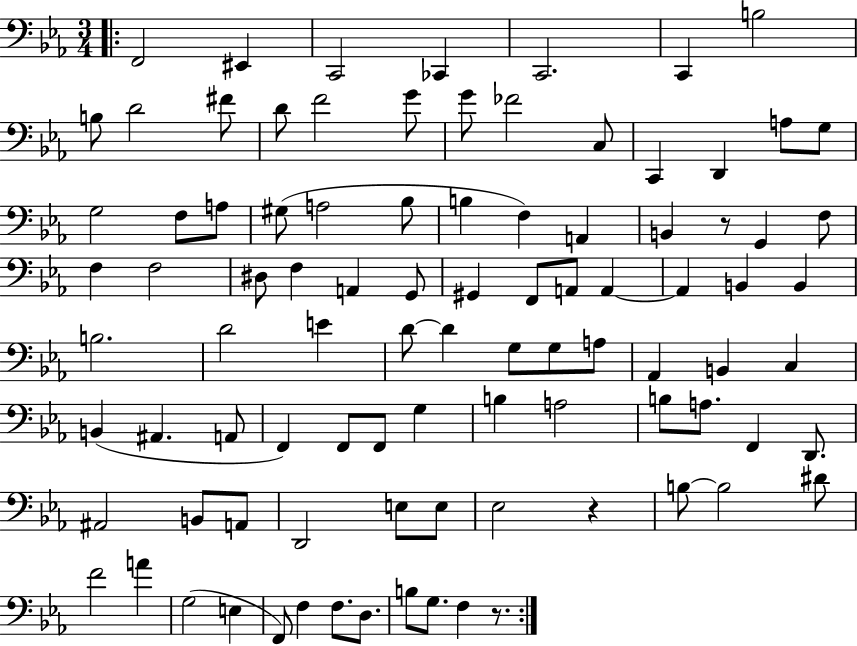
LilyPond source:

{
  \clef bass
  \numericTimeSignature
  \time 3/4
  \key ees \major
  \repeat volta 2 { \bar ".|:" f,2 eis,4 | c,2 ces,4 | c,2. | c,4 b2 | \break b8 d'2 fis'8 | d'8 f'2 g'8 | g'8 fes'2 c8 | c,4 d,4 a8 g8 | \break g2 f8 a8 | gis8( a2 bes8 | b4 f4) a,4 | b,4 r8 g,4 f8 | \break f4 f2 | dis8 f4 a,4 g,8 | gis,4 f,8 a,8 a,4~ | a,4 b,4 b,4 | \break b2. | d'2 e'4 | d'8~ d'4 g8 g8 a8 | aes,4 b,4 c4 | \break b,4( ais,4. a,8 | f,4) f,8 f,8 g4 | b4 a2 | b8 a8. f,4 d,8. | \break ais,2 b,8 a,8 | d,2 e8 e8 | ees2 r4 | b8~ b2 dis'8 | \break f'2 a'4 | g2( e4 | f,8) f4 f8. d8. | b8 g8. f4 r8. | \break }
}